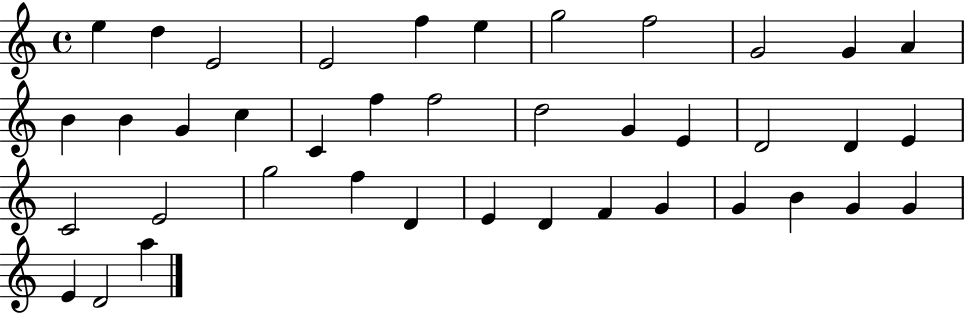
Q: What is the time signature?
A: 4/4